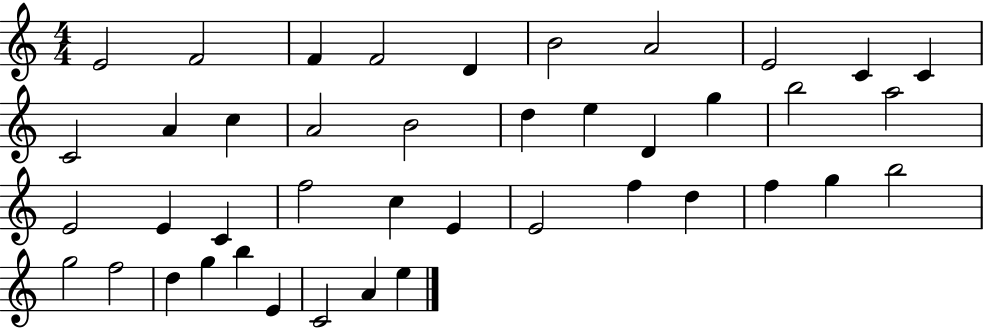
{
  \clef treble
  \numericTimeSignature
  \time 4/4
  \key c \major
  e'2 f'2 | f'4 f'2 d'4 | b'2 a'2 | e'2 c'4 c'4 | \break c'2 a'4 c''4 | a'2 b'2 | d''4 e''4 d'4 g''4 | b''2 a''2 | \break e'2 e'4 c'4 | f''2 c''4 e'4 | e'2 f''4 d''4 | f''4 g''4 b''2 | \break g''2 f''2 | d''4 g''4 b''4 e'4 | c'2 a'4 e''4 | \bar "|."
}